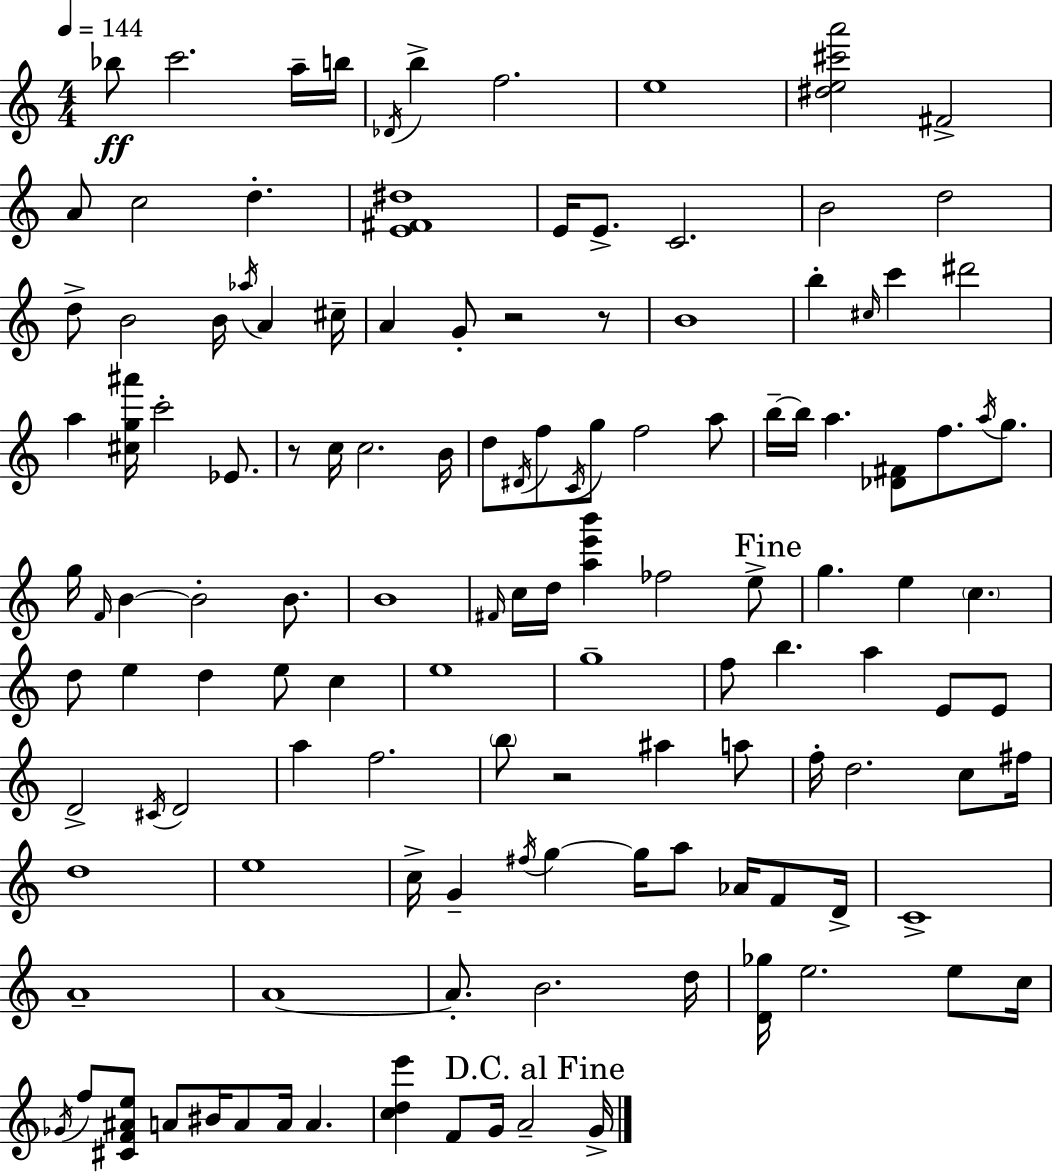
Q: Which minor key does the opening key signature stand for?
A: A minor